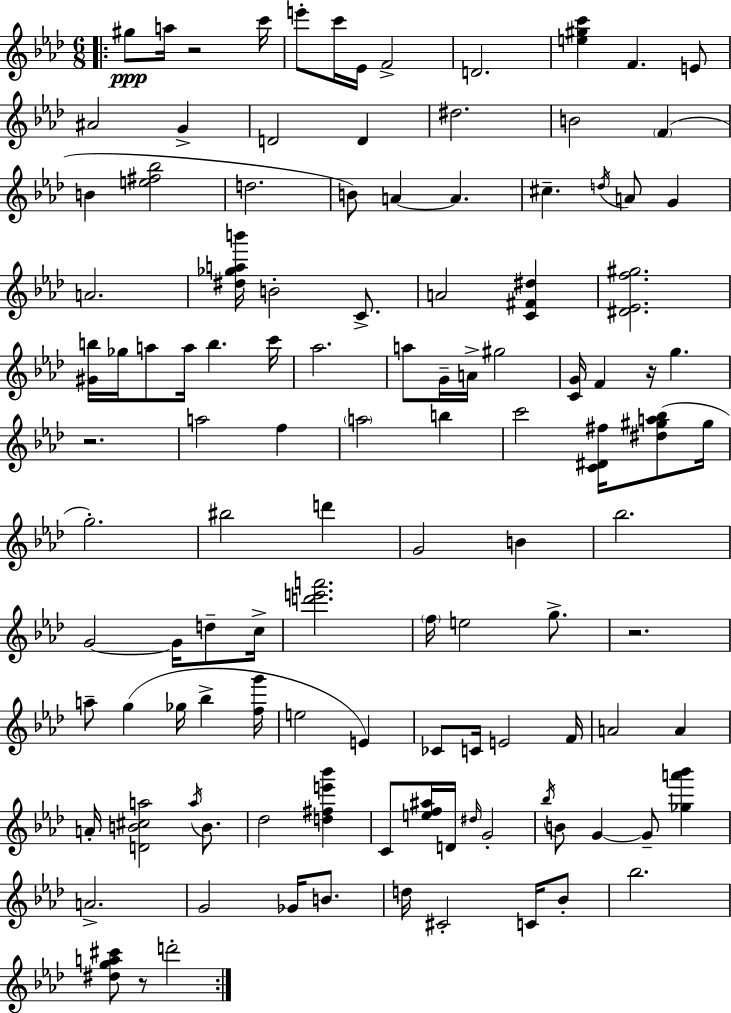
G#5/e A5/s R/h C6/s E6/e C6/s Eb4/s F4/h D4/h. [E5,G#5,C6]/q F4/q. E4/e A#4/h G4/q D4/h D4/q D#5/h. B4/h F4/q B4/q [E5,F#5,Bb5]/h D5/h. B4/e A4/q A4/q. C#5/q. {D5/s} A4/e G4/q A4/h. [D#5,Gb5,A5,B6]/s B4/h C4/e. A4/h [C4,F#4,D#5]/q [D#4,Eb4,F5,G#5]/h. [G#4,B5]/s Gb5/s A5/e A5/s B5/q. C6/s Ab5/h. A5/e G4/s A4/s G#5/h [C4,G4]/s F4/q R/s G5/q. R/h. A5/h F5/q A5/h B5/q C6/h [C4,D#4,F#5]/s [D#5,G#5,A5,Bb5]/e G#5/s G5/h. B#5/h D6/q G4/h B4/q Bb5/h. G4/h G4/s D5/e C5/s [D6,E6,A6]/h. F5/s E5/h G5/e. R/h. A5/e G5/q Gb5/s Bb5/q [F5,G6]/s E5/h E4/q Cb4/e C4/s E4/h F4/s A4/h A4/q A4/s [D4,B4,C#5,A5]/h {A5/s} B4/e. Db5/h [D5,F#5,E6,Bb6]/q C4/e [E5,F5,A#5]/s D4/s {D#5/s} G4/h {Bb5/s} B4/e G4/q G4/e [Gb5,A6,Bb6]/q A4/h. G4/h Gb4/s B4/e. D5/s C#4/h C4/s Bb4/e Bb5/h. [D#5,G5,A5,C#6]/e R/e D6/h